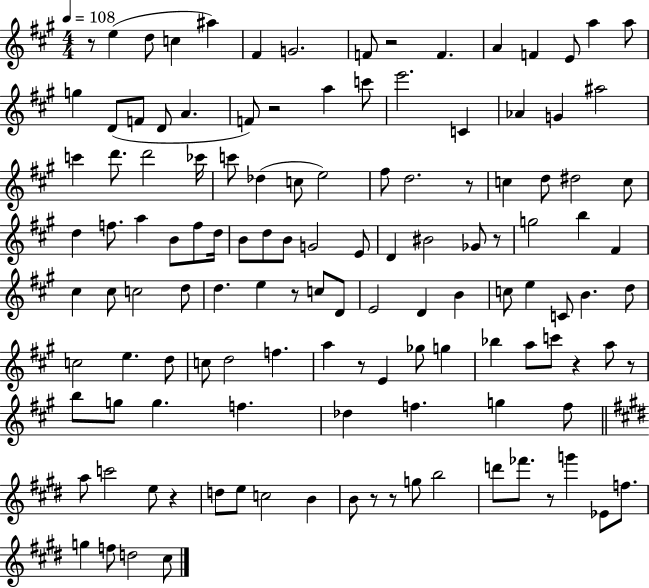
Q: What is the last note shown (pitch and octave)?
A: C#5